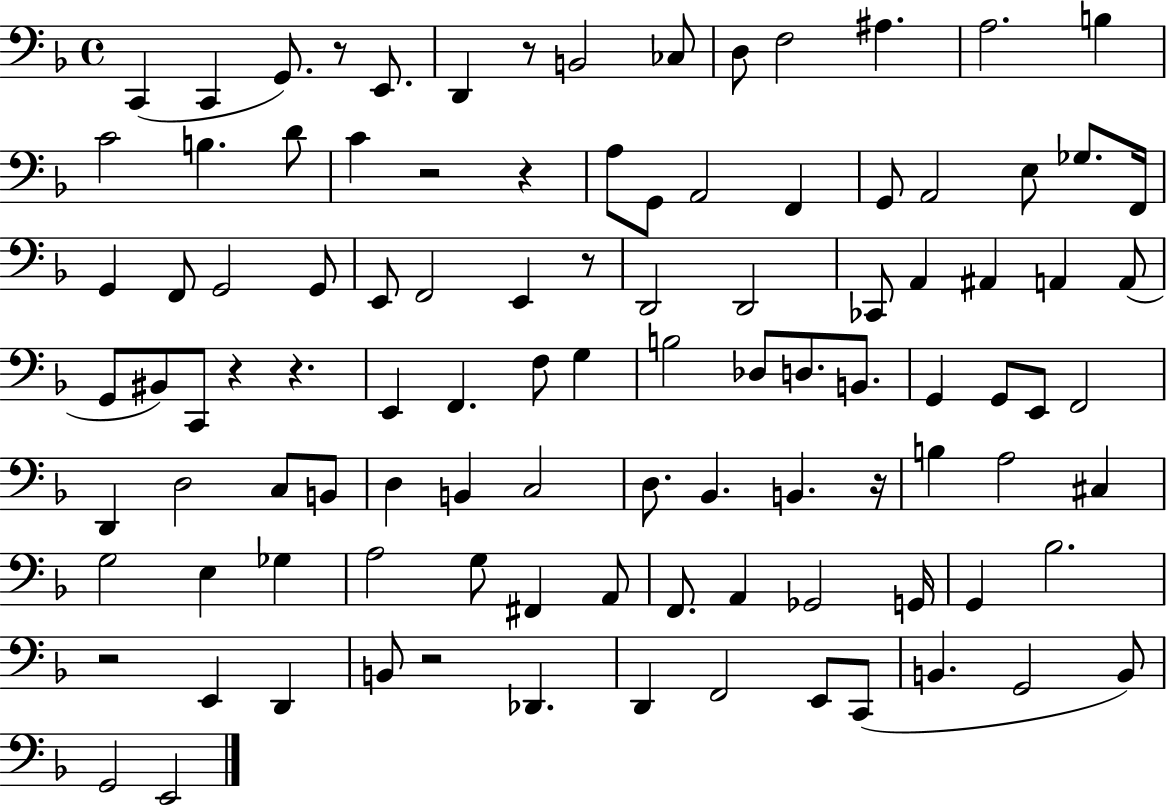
C2/q C2/q G2/e. R/e E2/e. D2/q R/e B2/h Cb3/e D3/e F3/h A#3/q. A3/h. B3/q C4/h B3/q. D4/e C4/q R/h R/q A3/e G2/e A2/h F2/q G2/e A2/h E3/e Gb3/e. F2/s G2/q F2/e G2/h G2/e E2/e F2/h E2/q R/e D2/h D2/h Cb2/e A2/q A#2/q A2/q A2/e G2/e B#2/e C2/e R/q R/q. E2/q F2/q. F3/e G3/q B3/h Db3/e D3/e. B2/e. G2/q G2/e E2/e F2/h D2/q D3/h C3/e B2/e D3/q B2/q C3/h D3/e. Bb2/q. B2/q. R/s B3/q A3/h C#3/q G3/h E3/q Gb3/q A3/h G3/e F#2/q A2/e F2/e. A2/q Gb2/h G2/s G2/q Bb3/h. R/h E2/q D2/q B2/e R/h Db2/q. D2/q F2/h E2/e C2/e B2/q. G2/h B2/e G2/h E2/h